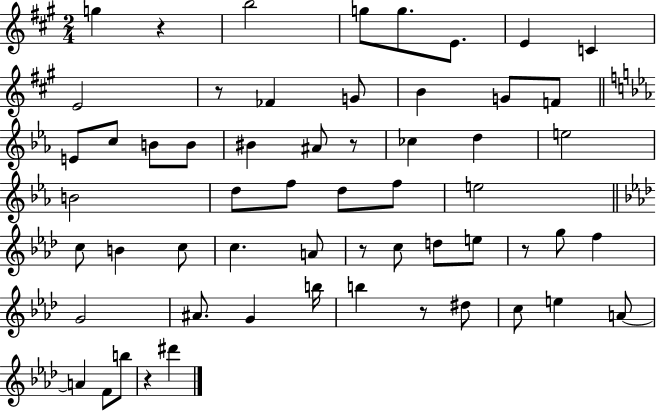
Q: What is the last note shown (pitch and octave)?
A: D#6